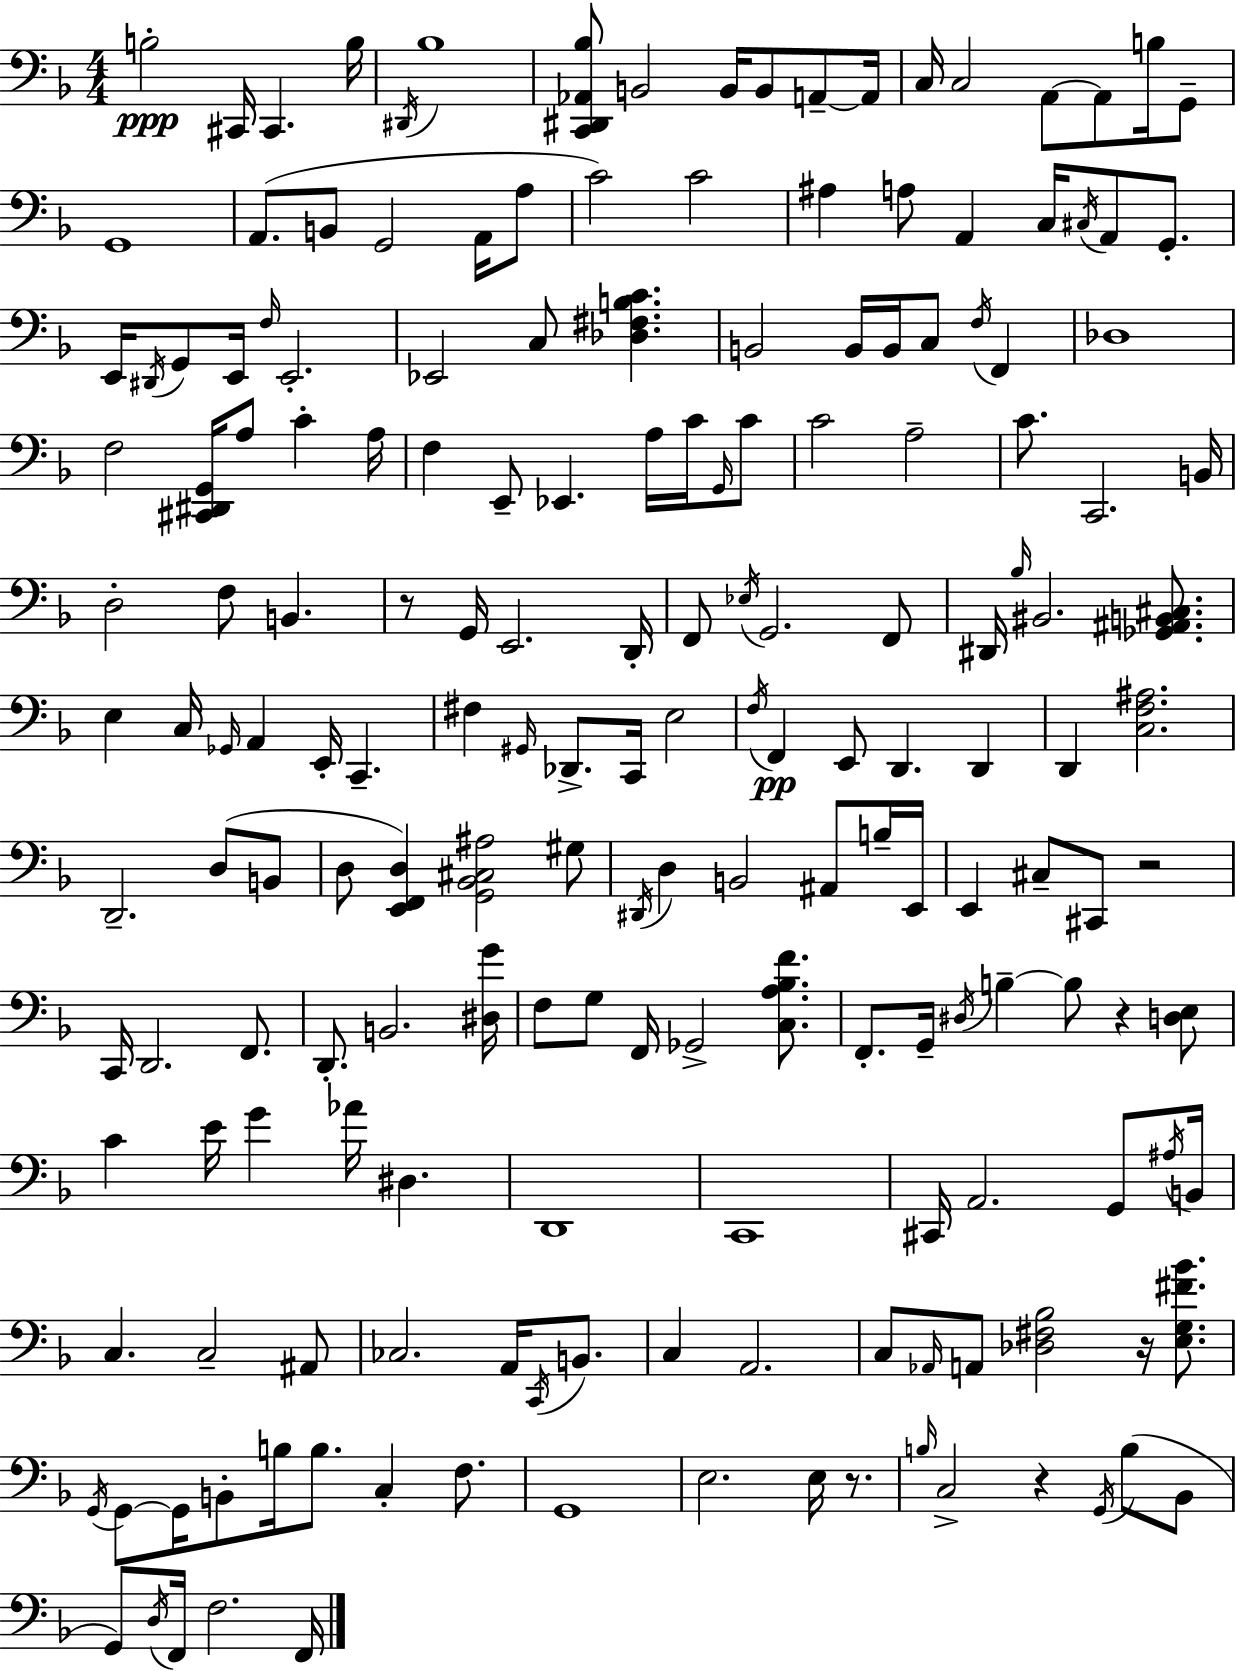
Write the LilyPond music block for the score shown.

{
  \clef bass
  \numericTimeSignature
  \time 4/4
  \key f \major
  b2-.\ppp cis,16 cis,4. b16 | \acciaccatura { dis,16 } bes1 | <c, dis, aes, bes>8 b,2 b,16 b,8 a,8--~ a,16 | c16 c2 a,8~ a,8 b16 g,8-- | \break g,1 | a,8.( b,8 g,2 a,16 a8 | c'2) c'2 | ais4 a8 a,4 c16 \acciaccatura { cis16 } a,8 g,8.-. | \break e,16 \acciaccatura { dis,16 } g,8 e,16 \grace { f16 } e,2.-. | ees,2 c8 <des fis b c'>4. | b,2 b,16 b,16 c8 \acciaccatura { f16 } f,4 | des1 | \break f2 <cis, dis, g,>16 a8 c'4-. a16 | f4 e,8-- ees,4. a16 c'16 \grace { g,16 } c'8 | c'2 a2-- | c'8. c,2. b,16 | \break d2-. f8 b,4. | r8 g,16 e,2. d,16-. | f,8 \acciaccatura { ees16 } g,2. f,8 | dis,16 \grace { bes16 } bis,2. <ges, ais, b, cis>8. | \break e4 c16 \grace { ges,16 } a,4 e,16-. c,4.-- | fis4 \grace { gis,16 } des,8.-> c,16 e2 | \acciaccatura { f16 }\pp f,4 e,8 d,4. d,4 | d,4 <c f ais>2. | \break d,2.-- d8( b,8 | d8 <e, f, d>4) <g, bes, cis ais>2 gis8 | \acciaccatura { dis,16 } d4 b,2 ais,8 b16-- e,16 | e,4 cis8-- cis,8 r2 | \break c,16 d,2. f,8. | d,8.-. b,2. <dis g'>16 | f8 g8 f,16 ges,2-> <c a bes f'>8. | f,8.-. g,16-- \acciaccatura { dis16 } b4--~ b8 r4 <d e>8 | \break c'4 e'16 g'4 aes'16 dis4. | d,1 | c,1 | cis,16 a,2. g,8 \acciaccatura { ais16 } b,16 | \break c4. c2-- ais,8 | ces2. a,16 \acciaccatura { c,16 } b,8. | c4 a,2. | c8 \grace { aes,16 } a,8 <des fis bes>2 r16 <e g fis' bes'>8. | \break \acciaccatura { g,16 } g,8~ g,16 b,8-. b16 b8. c4-. f8. | g,1 | e2. e16 r8. | \grace { b16 } c2-> r4 \acciaccatura { g,16 }( b8 bes,8 | \break g,8) \acciaccatura { d16 } f,16 f2. f,16 | \bar "|."
}